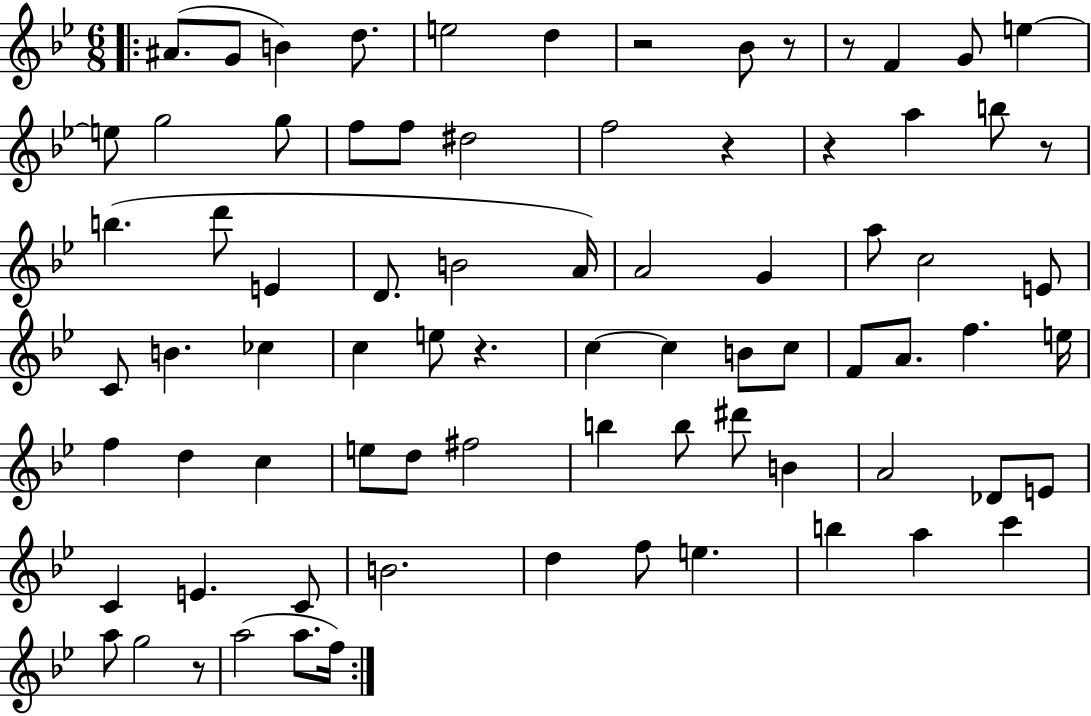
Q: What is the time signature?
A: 6/8